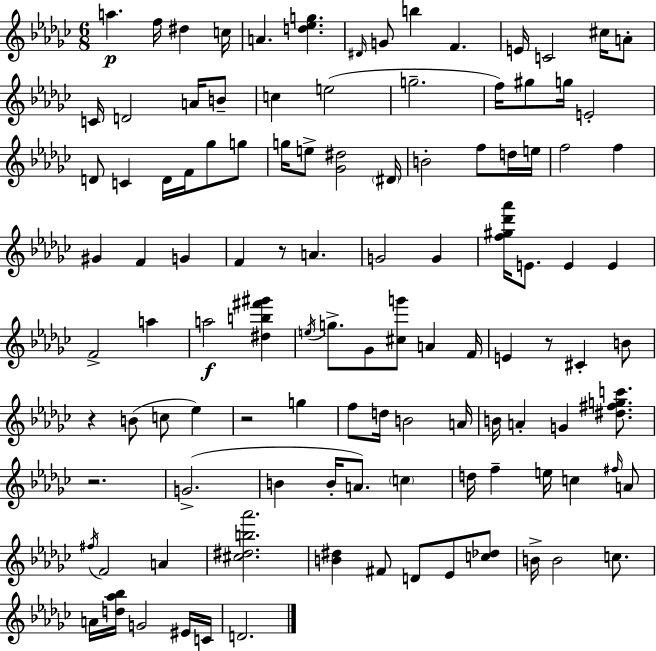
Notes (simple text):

A5/q. F5/s D#5/q C5/s A4/q. [D5,Eb5,G5]/q. {D#4/s} G4/e B5/q F4/q. E4/s C4/h C#5/s A4/e C4/s D4/h A4/s B4/e C5/q E5/h G5/h. F5/s G#5/e G5/s E4/h D4/e C4/q D4/s F4/s Gb5/e G5/e G5/s E5/e [Gb4,D#5]/h D#4/s B4/h F5/e D5/s E5/s F5/h F5/q G#4/q F4/q G4/q F4/q R/e A4/q. G4/h G4/q [F5,G#5,Db6,Ab6]/s E4/e. E4/q E4/q F4/h A5/q A5/h [D#5,B5,F#6,G#6]/q {E5/s} G5/e. Gb4/e [C#5,G6]/e A4/q F4/s E4/q R/e C#4/q B4/e R/q B4/e C5/e Eb5/q R/h G5/q F5/e D5/s B4/h A4/s B4/s A4/q G4/q [D#5,F#5,G5,C6]/e. R/h. G4/h. B4/q B4/s A4/e. C5/q D5/s F5/q E5/s C5/q {F#5/s} A4/e {F#5/s} F4/h A4/q [C#5,D#5,B5,Ab6]/h. [B4,D#5]/q F#4/e D4/e Eb4/e [C5,Db5]/e B4/s B4/h C5/e. A4/s [D5,Ab5,Bb5]/s G4/h E#4/s C4/s D4/h.